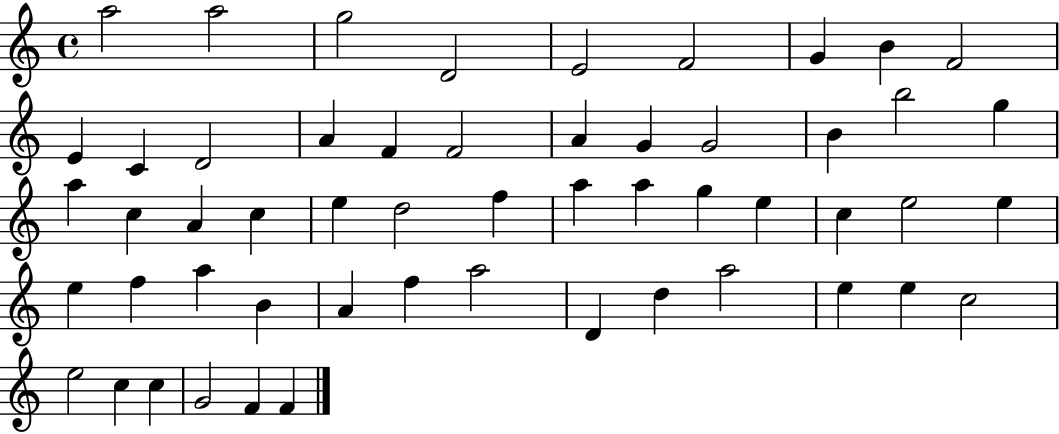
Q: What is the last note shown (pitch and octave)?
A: F4